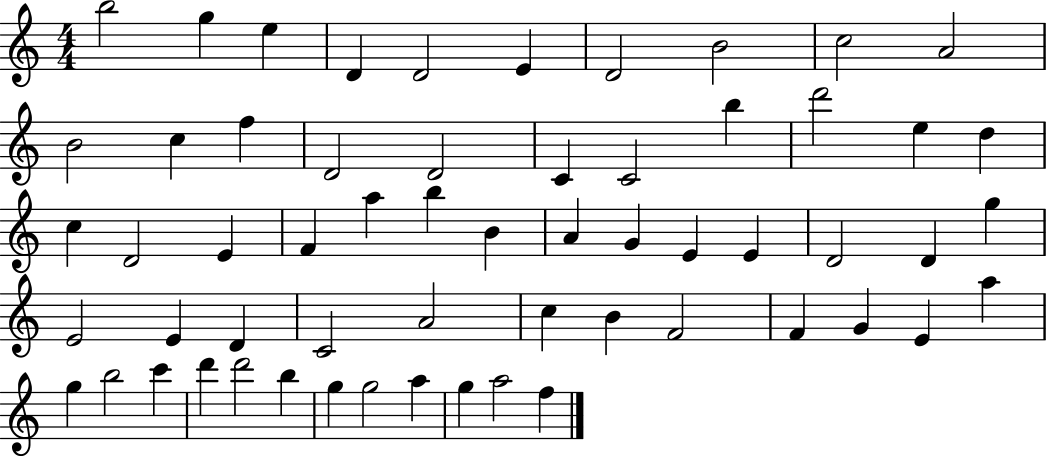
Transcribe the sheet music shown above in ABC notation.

X:1
T:
M:4/4
L:1/8
K:C
b4 g2 e2 | D2 D4 E2 | D4 B4 | c4 A4 |
B4 c2 f2 | D4 D4 | C2 C4 b2 | d'4 e2 d2 |
c2 D4 E2 | F2 a2 b2 B2 | A2 G2 E2 E2 | D4 D2 g2 |
E4 E2 D2 | C4 A4 | c2 B2 F4 | F2 G2 E2 a2 |
g2 b4 c'2 | d'2 d'4 b2 | g2 g4 a2 | g2 a4 f2 |]